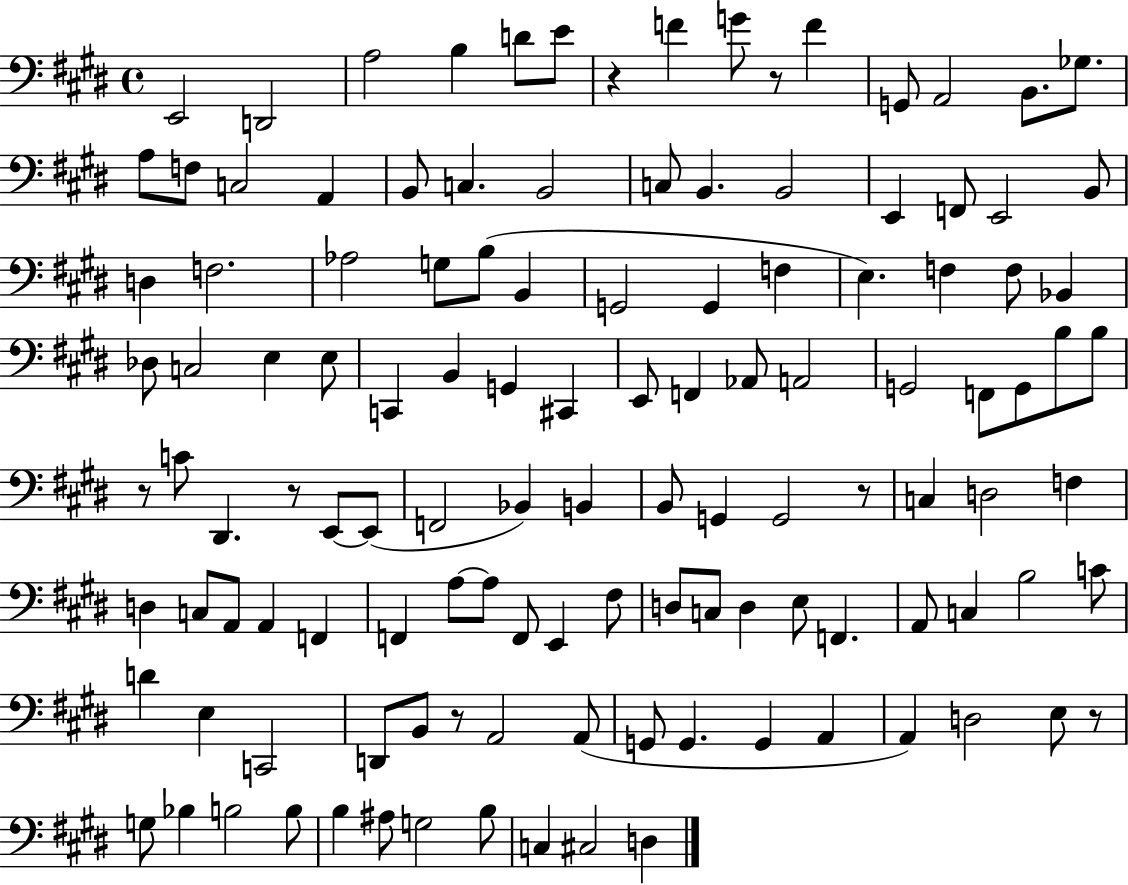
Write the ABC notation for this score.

X:1
T:
M:C
L:1/8
K:E clef=bass
E,,4 =D,,4 | A,4 B,2 =D E | z2 =F2 =G z =F2 | =G,, A,,4 B,,3/2 _G,3/2 |
A, =F, =C,4 A,,2 | B,, =C,3 B,,4 | =C, B,,3 B,,4 | E,,2 =F,, E,,4 B,, |
=D,2 =F,6 | _A,4 =G, (B, B,,2 | =G,,4 =G,,2 =F,2 | E,3) =F,2 =F, _B,,2 |
_D, =C,4 E,2 E, | =C,,2 B,,2 =G,,2 ^C,,2 | E,, =F,,2 _A,, =A,,4 | =G,,4 =F,, =G,, B, B, |
z =C D,,3 z E,,- (E,, | =F,,4 _B,,2) =B,,2 | B,, =G,,2 =G,,4 z | =C,2 =D,4 =F,2 |
=D,2 =C, A,, A,,2 =F,,2 | =F,,2 A,- A, =F,, E,,2 ^F, | =D, =C, =D,2 E, =F,,3 | A,, =C,2 B,4 =C |
=D2 E,2 =C,,4 | =D,, B,, z A,,4 (A,, | =G,, =G,,3 =G,,2 A,,2 | A,,2) =D,4 E, z |
=G, _B,2 =B,4 =B, | B,2 ^A, =G,4 B, | =C,2 ^C,4 =D,2 |]